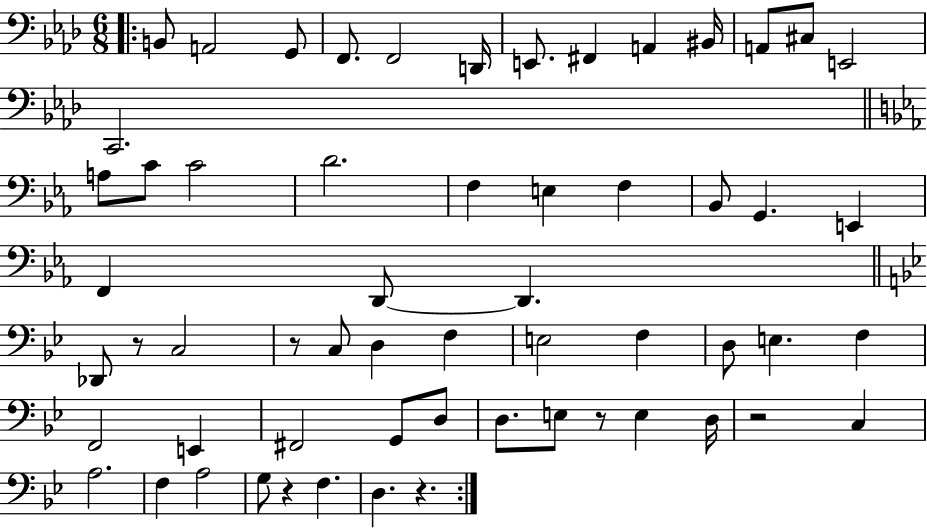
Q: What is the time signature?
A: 6/8